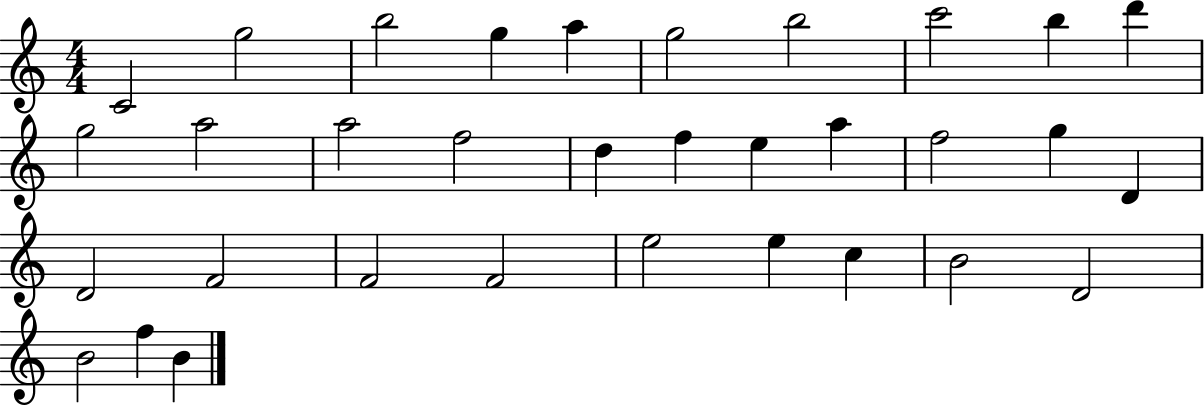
C4/h G5/h B5/h G5/q A5/q G5/h B5/h C6/h B5/q D6/q G5/h A5/h A5/h F5/h D5/q F5/q E5/q A5/q F5/h G5/q D4/q D4/h F4/h F4/h F4/h E5/h E5/q C5/q B4/h D4/h B4/h F5/q B4/q